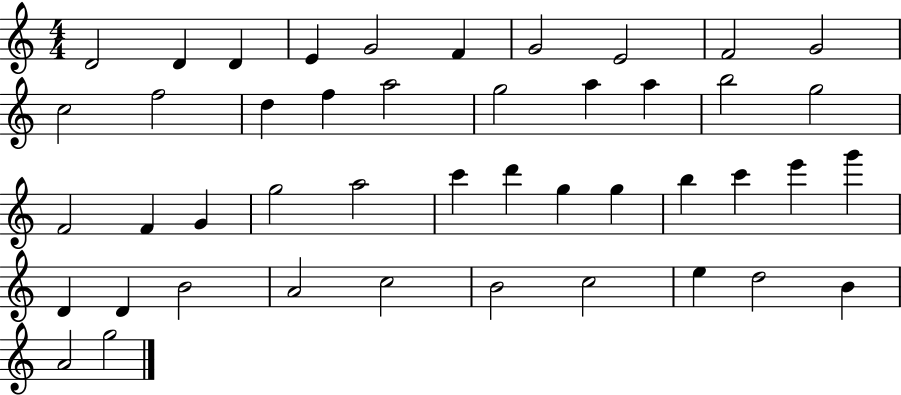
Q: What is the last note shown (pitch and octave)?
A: G5